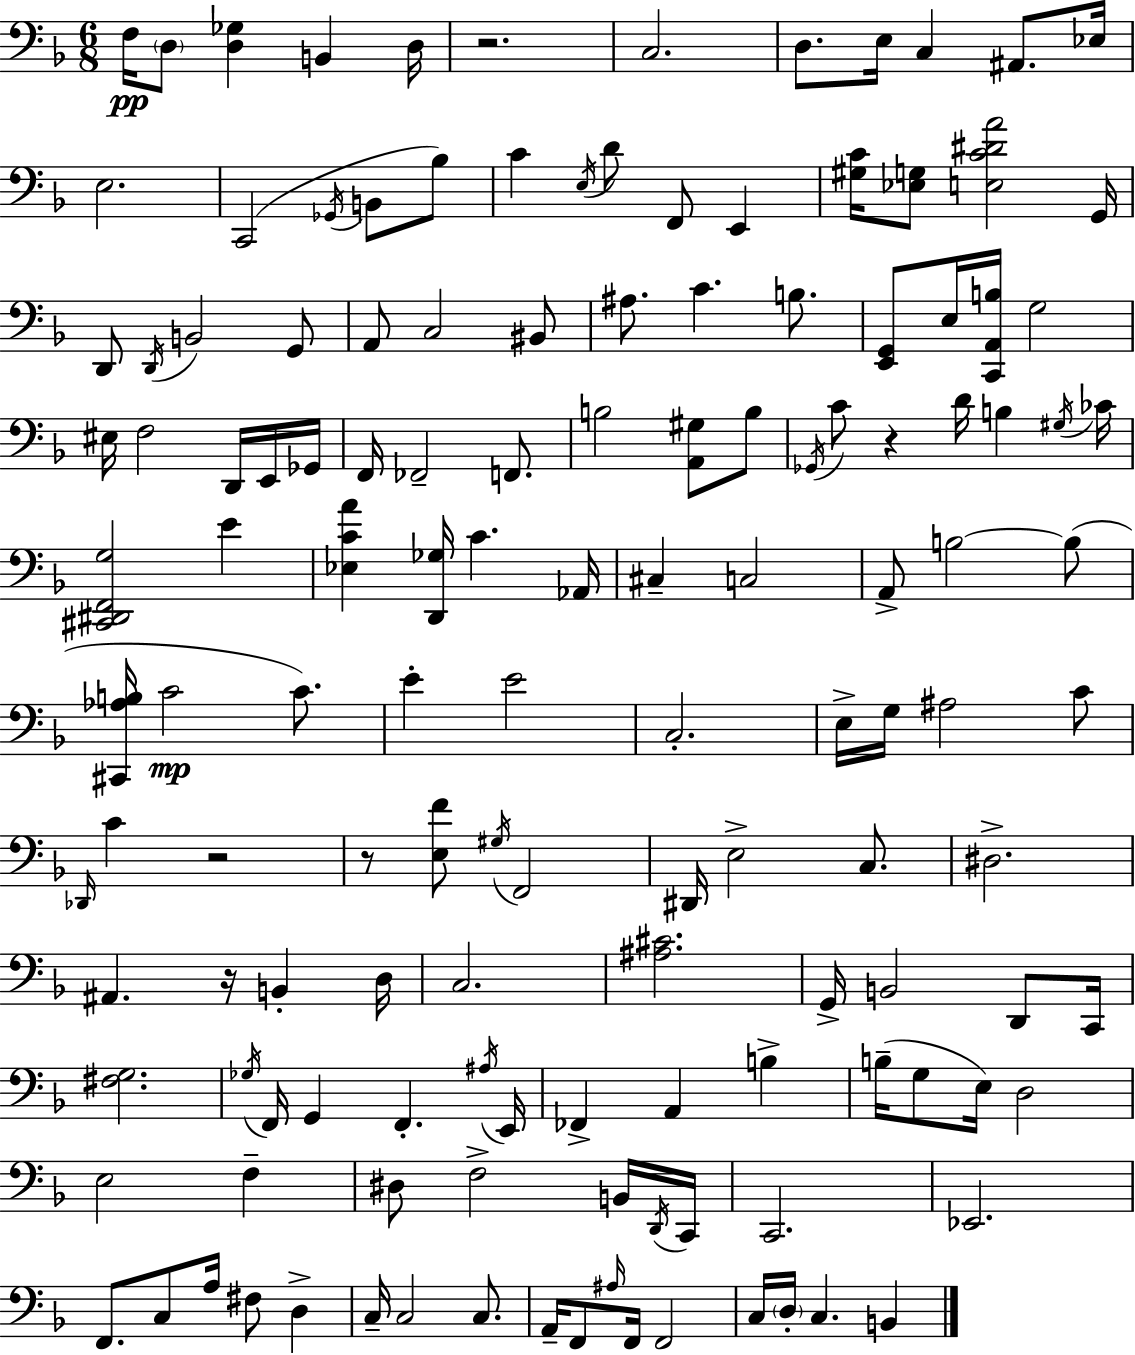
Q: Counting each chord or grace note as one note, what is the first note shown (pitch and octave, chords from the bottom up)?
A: F3